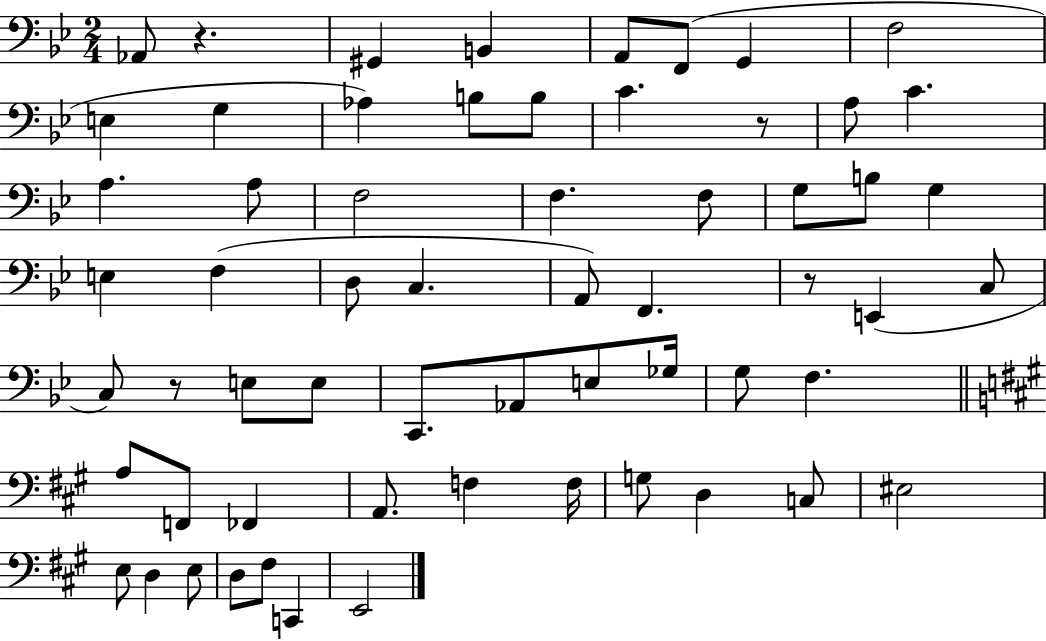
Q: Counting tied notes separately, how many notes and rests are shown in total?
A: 61